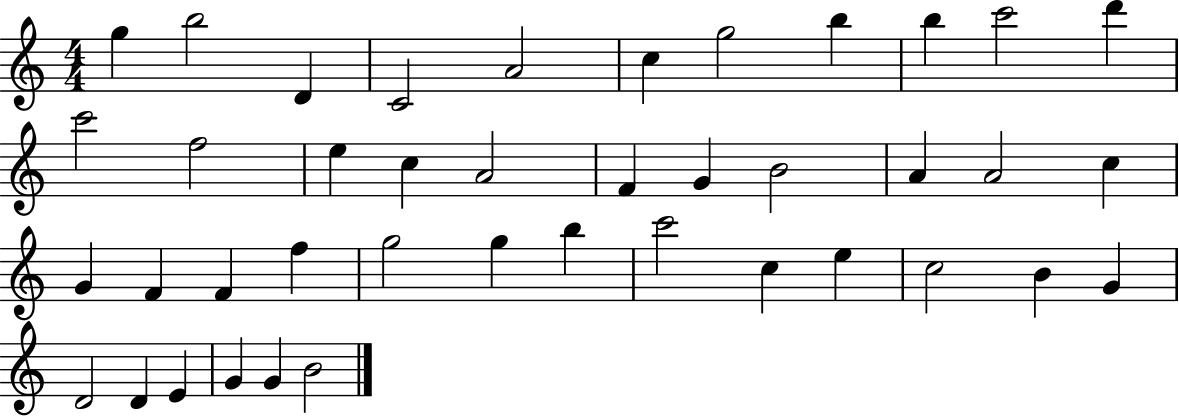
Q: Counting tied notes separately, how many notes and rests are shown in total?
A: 41